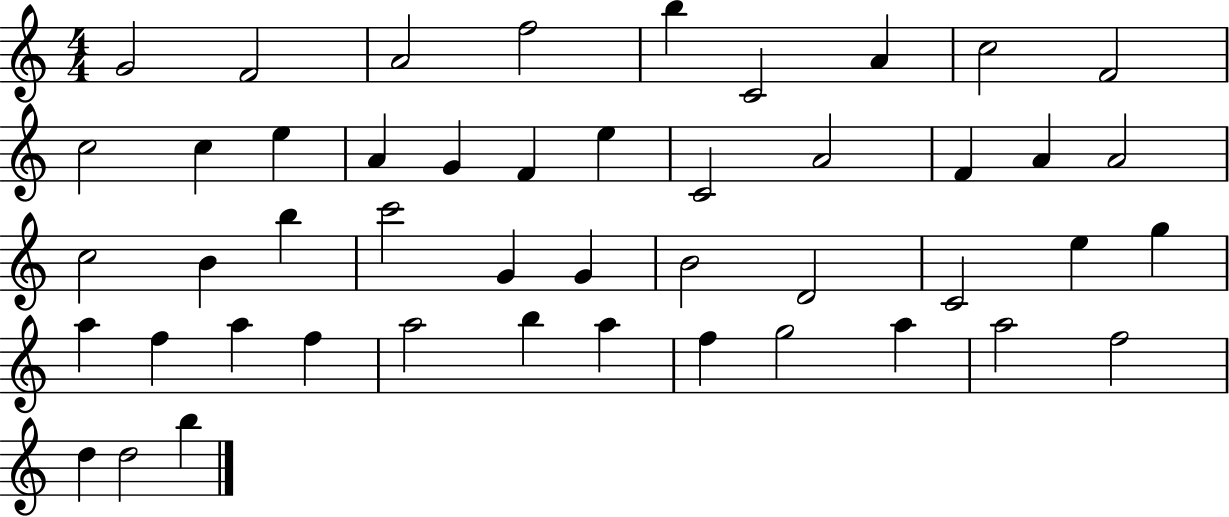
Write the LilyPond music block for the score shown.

{
  \clef treble
  \numericTimeSignature
  \time 4/4
  \key c \major
  g'2 f'2 | a'2 f''2 | b''4 c'2 a'4 | c''2 f'2 | \break c''2 c''4 e''4 | a'4 g'4 f'4 e''4 | c'2 a'2 | f'4 a'4 a'2 | \break c''2 b'4 b''4 | c'''2 g'4 g'4 | b'2 d'2 | c'2 e''4 g''4 | \break a''4 f''4 a''4 f''4 | a''2 b''4 a''4 | f''4 g''2 a''4 | a''2 f''2 | \break d''4 d''2 b''4 | \bar "|."
}